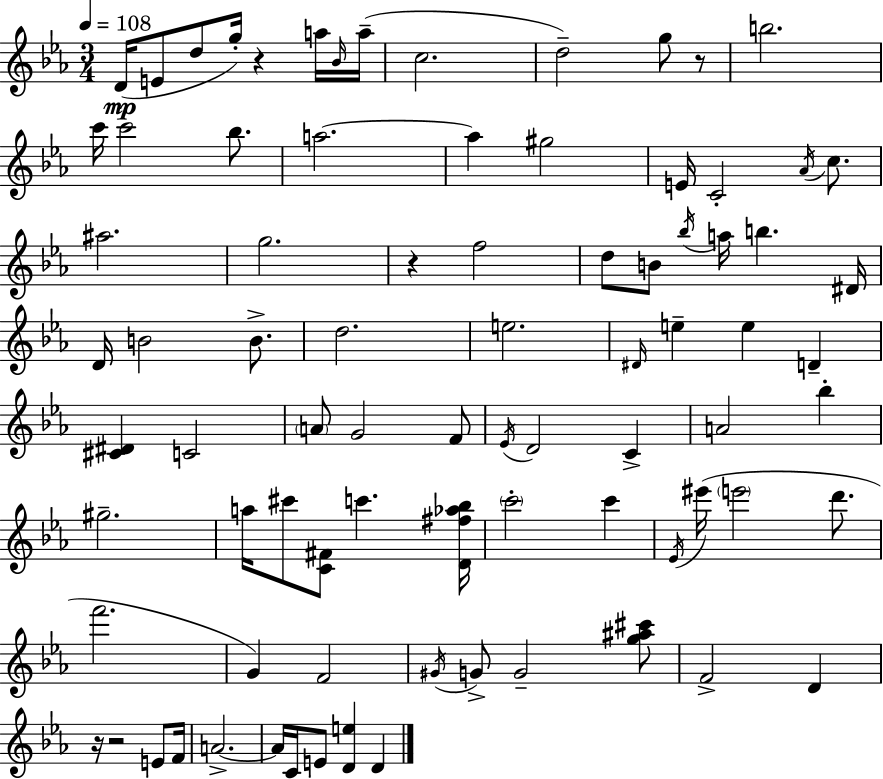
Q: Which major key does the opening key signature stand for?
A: Eb major